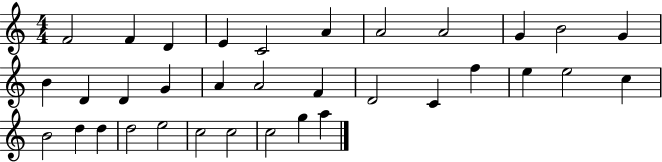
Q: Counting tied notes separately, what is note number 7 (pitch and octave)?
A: A4